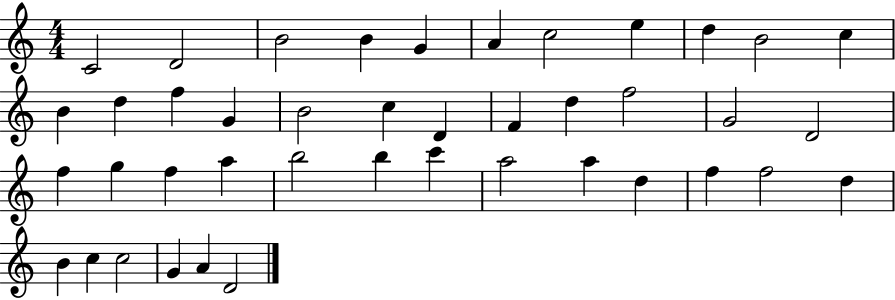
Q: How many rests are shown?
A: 0